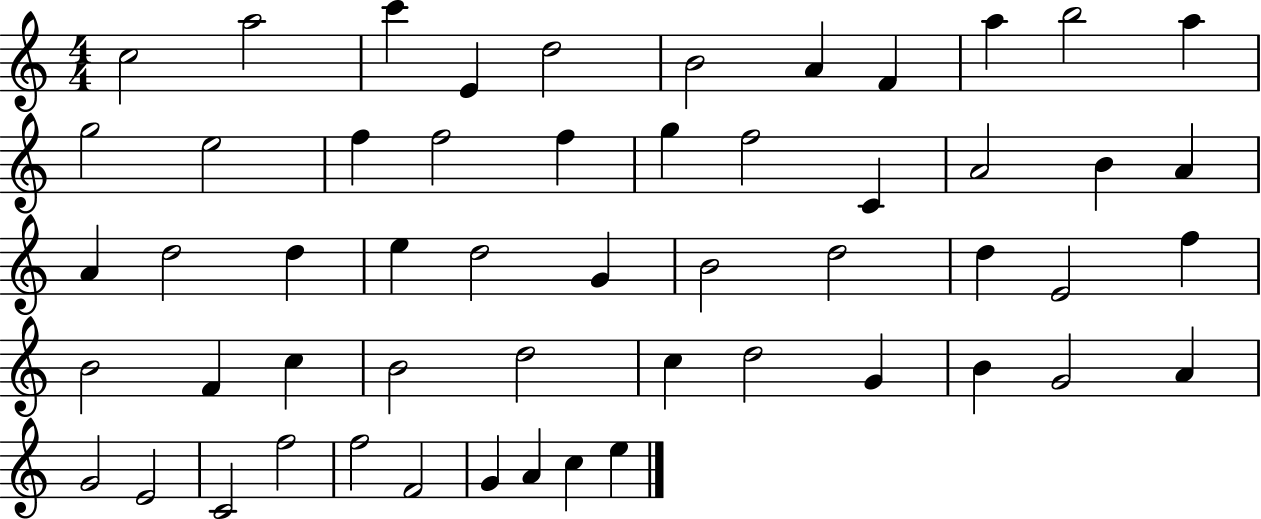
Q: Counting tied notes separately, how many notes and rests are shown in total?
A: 54